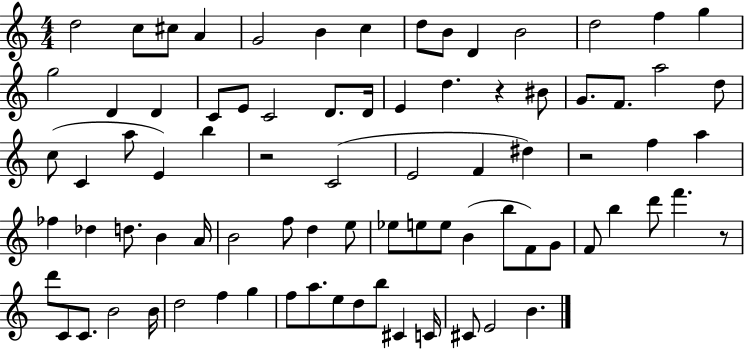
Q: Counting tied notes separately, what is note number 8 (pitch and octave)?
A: D5